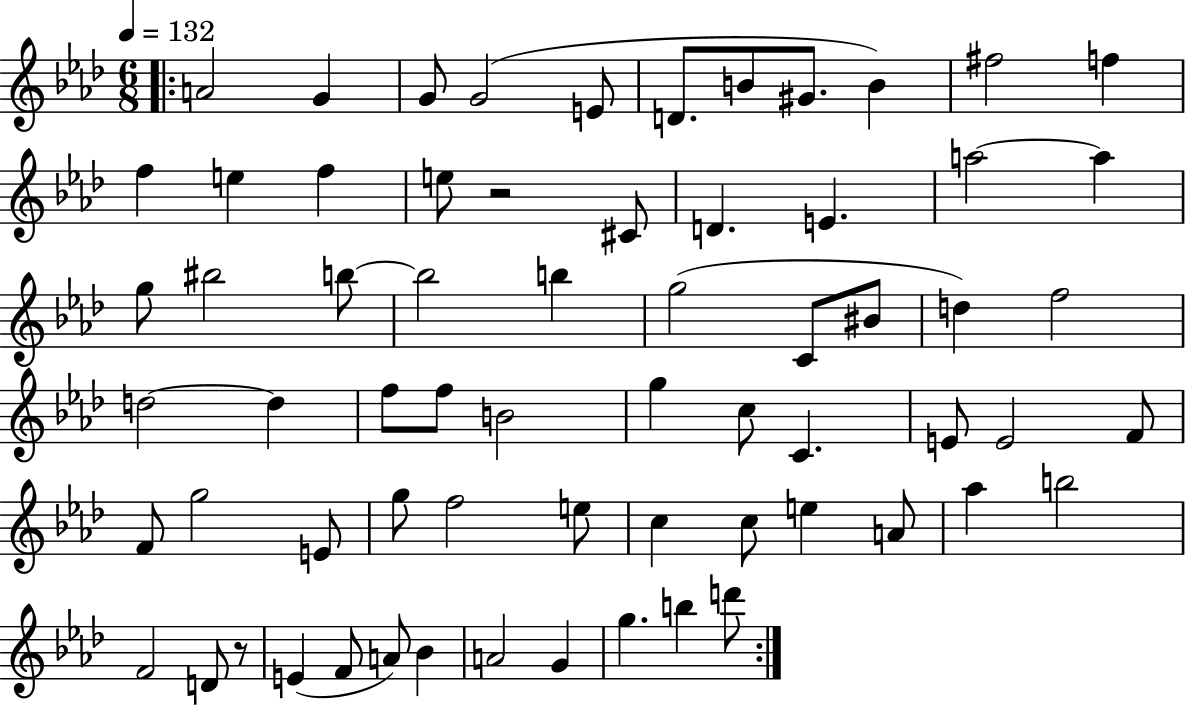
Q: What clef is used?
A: treble